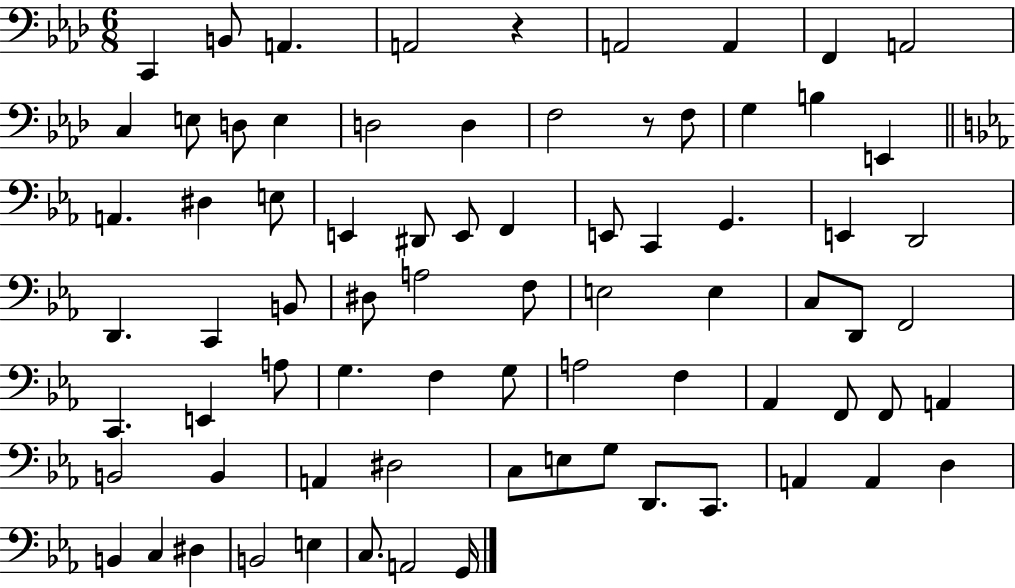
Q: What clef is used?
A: bass